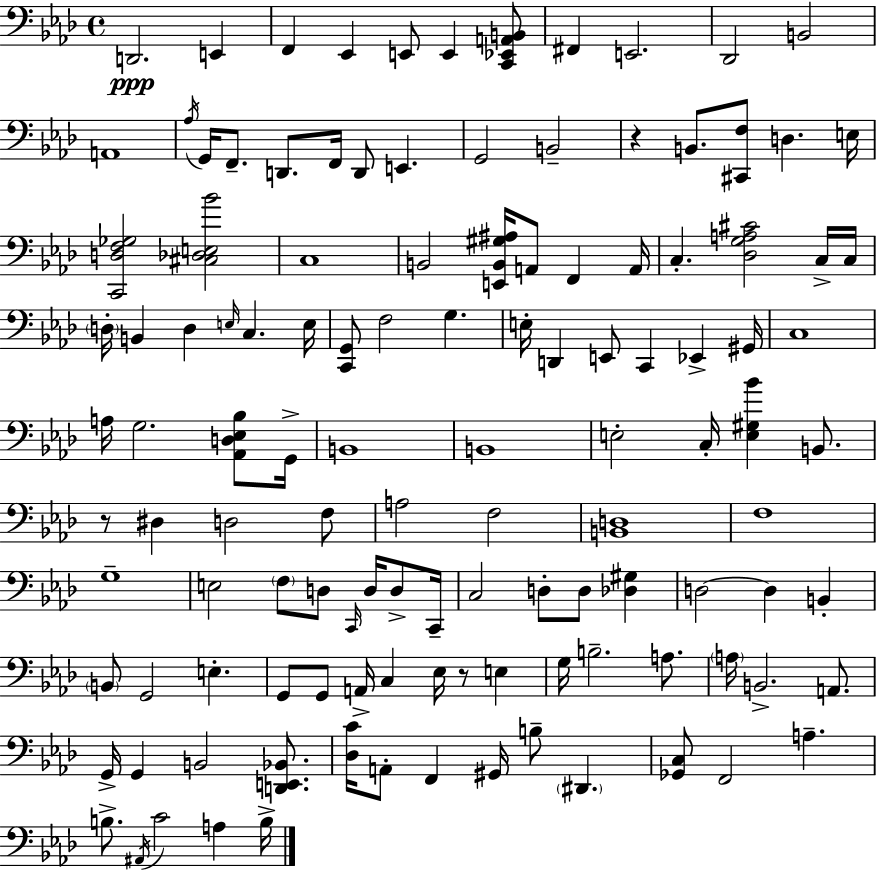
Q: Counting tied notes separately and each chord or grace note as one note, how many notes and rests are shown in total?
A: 121